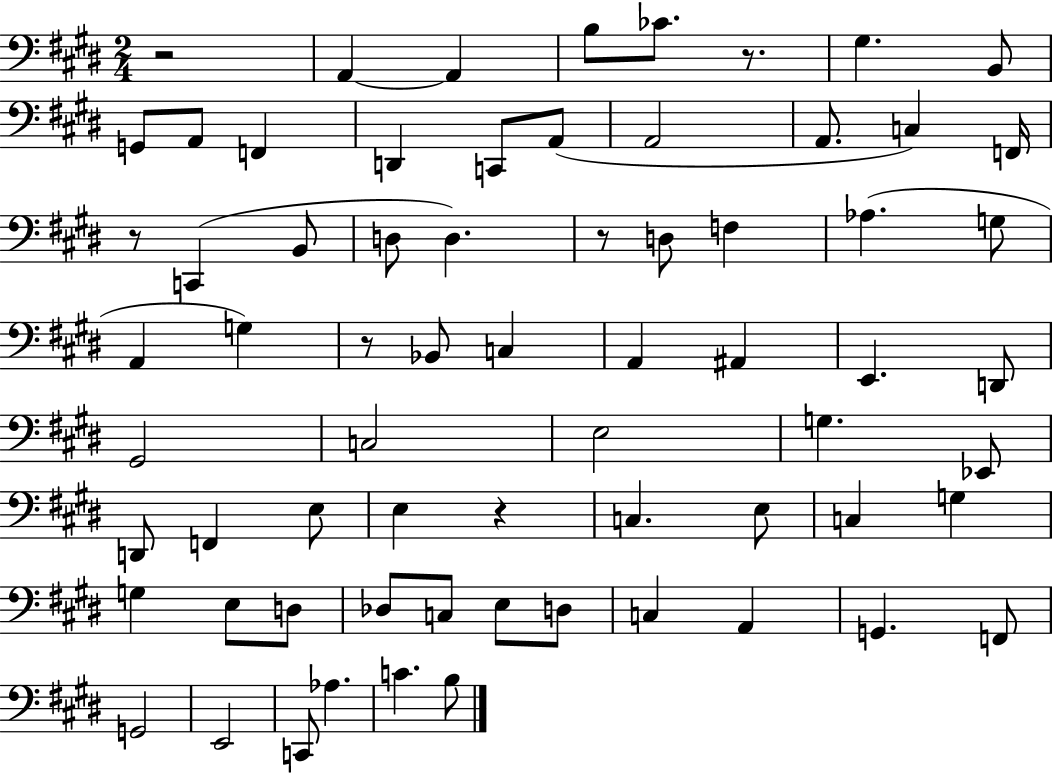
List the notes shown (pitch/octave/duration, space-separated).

R/h A2/q A2/q B3/e Cb4/e. R/e. G#3/q. B2/e G2/e A2/e F2/q D2/q C2/e A2/e A2/h A2/e. C3/q F2/s R/e C2/q B2/e D3/e D3/q. R/e D3/e F3/q Ab3/q. G3/e A2/q G3/q R/e Bb2/e C3/q A2/q A#2/q E2/q. D2/e G#2/h C3/h E3/h G3/q. Eb2/e D2/e F2/q E3/e E3/q R/q C3/q. E3/e C3/q G3/q G3/q E3/e D3/e Db3/e C3/e E3/e D3/e C3/q A2/q G2/q. F2/e G2/h E2/h C2/e Ab3/q. C4/q. B3/e